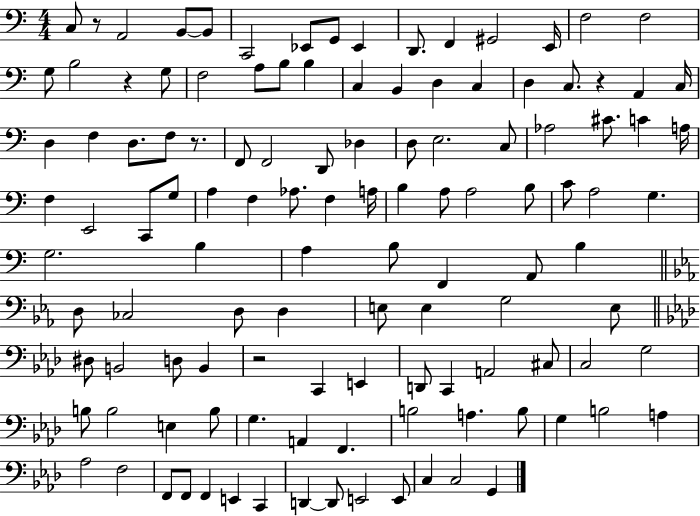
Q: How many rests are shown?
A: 5